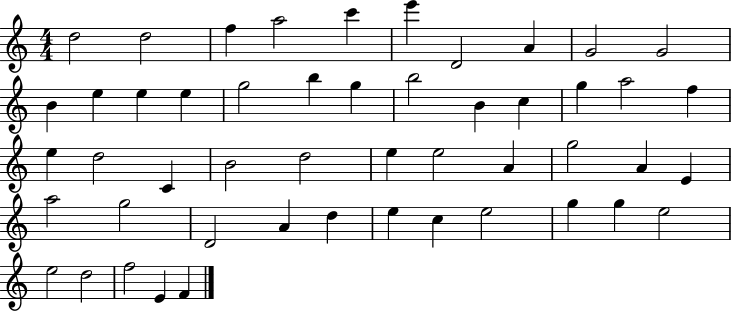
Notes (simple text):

D5/h D5/h F5/q A5/h C6/q E6/q D4/h A4/q G4/h G4/h B4/q E5/q E5/q E5/q G5/h B5/q G5/q B5/h B4/q C5/q G5/q A5/h F5/q E5/q D5/h C4/q B4/h D5/h E5/q E5/h A4/q G5/h A4/q E4/q A5/h G5/h D4/h A4/q D5/q E5/q C5/q E5/h G5/q G5/q E5/h E5/h D5/h F5/h E4/q F4/q